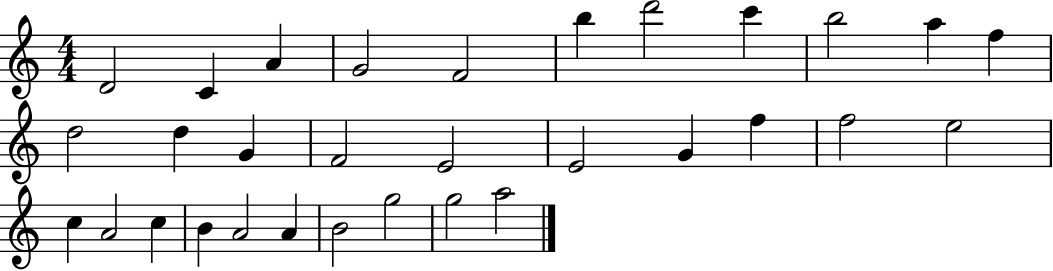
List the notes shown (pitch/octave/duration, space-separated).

D4/h C4/q A4/q G4/h F4/h B5/q D6/h C6/q B5/h A5/q F5/q D5/h D5/q G4/q F4/h E4/h E4/h G4/q F5/q F5/h E5/h C5/q A4/h C5/q B4/q A4/h A4/q B4/h G5/h G5/h A5/h